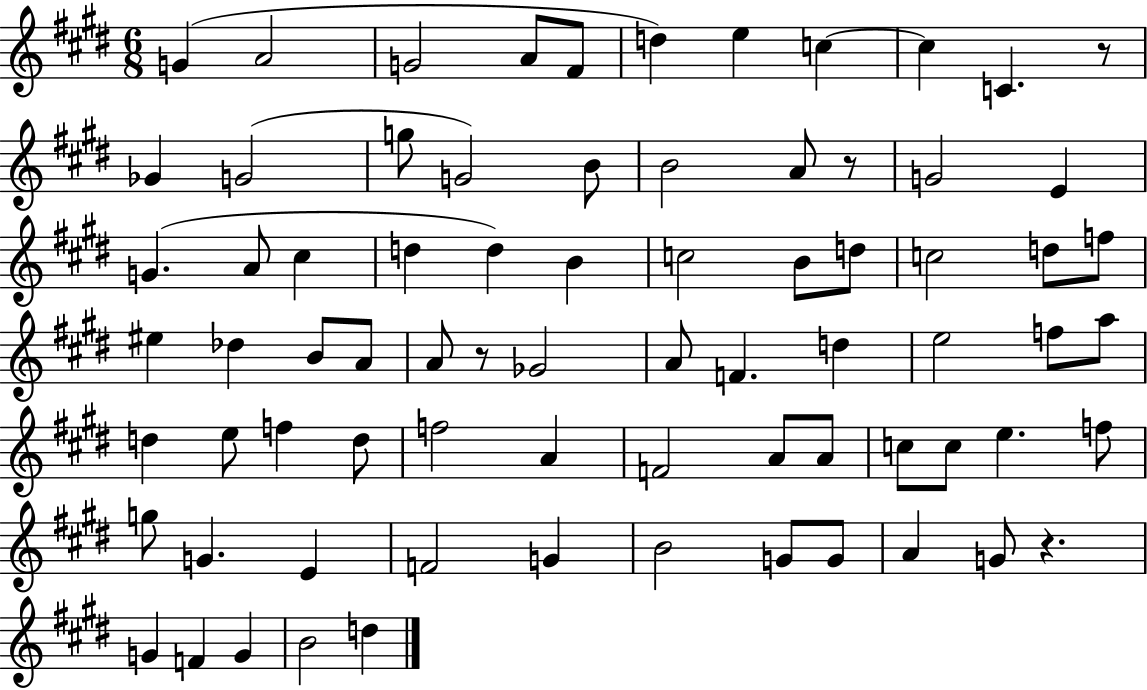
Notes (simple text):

G4/q A4/h G4/h A4/e F#4/e D5/q E5/q C5/q C5/q C4/q. R/e Gb4/q G4/h G5/e G4/h B4/e B4/h A4/e R/e G4/h E4/q G4/q. A4/e C#5/q D5/q D5/q B4/q C5/h B4/e D5/e C5/h D5/e F5/e E#5/q Db5/q B4/e A4/e A4/e R/e Gb4/h A4/e F4/q. D5/q E5/h F5/e A5/e D5/q E5/e F5/q D5/e F5/h A4/q F4/h A4/e A4/e C5/e C5/e E5/q. F5/e G5/e G4/q. E4/q F4/h G4/q B4/h G4/e G4/e A4/q G4/e R/q. G4/q F4/q G4/q B4/h D5/q